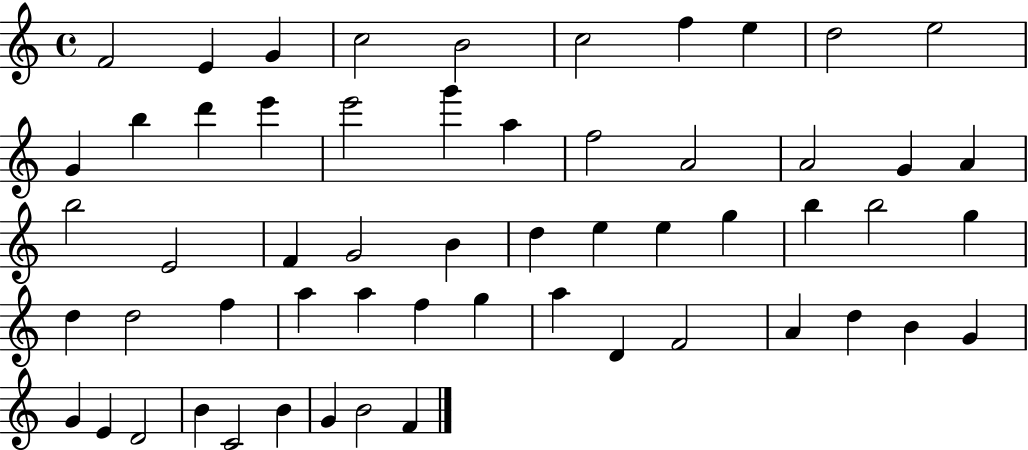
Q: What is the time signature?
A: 4/4